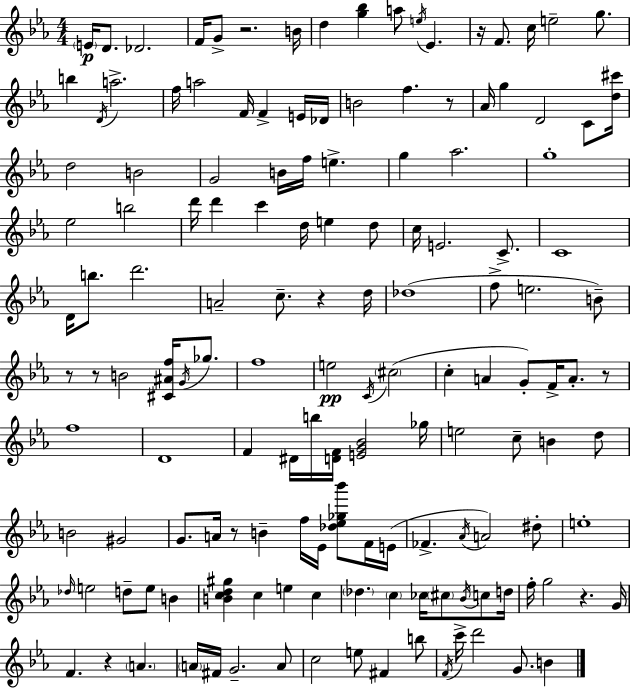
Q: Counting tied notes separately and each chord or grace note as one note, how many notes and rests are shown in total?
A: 146